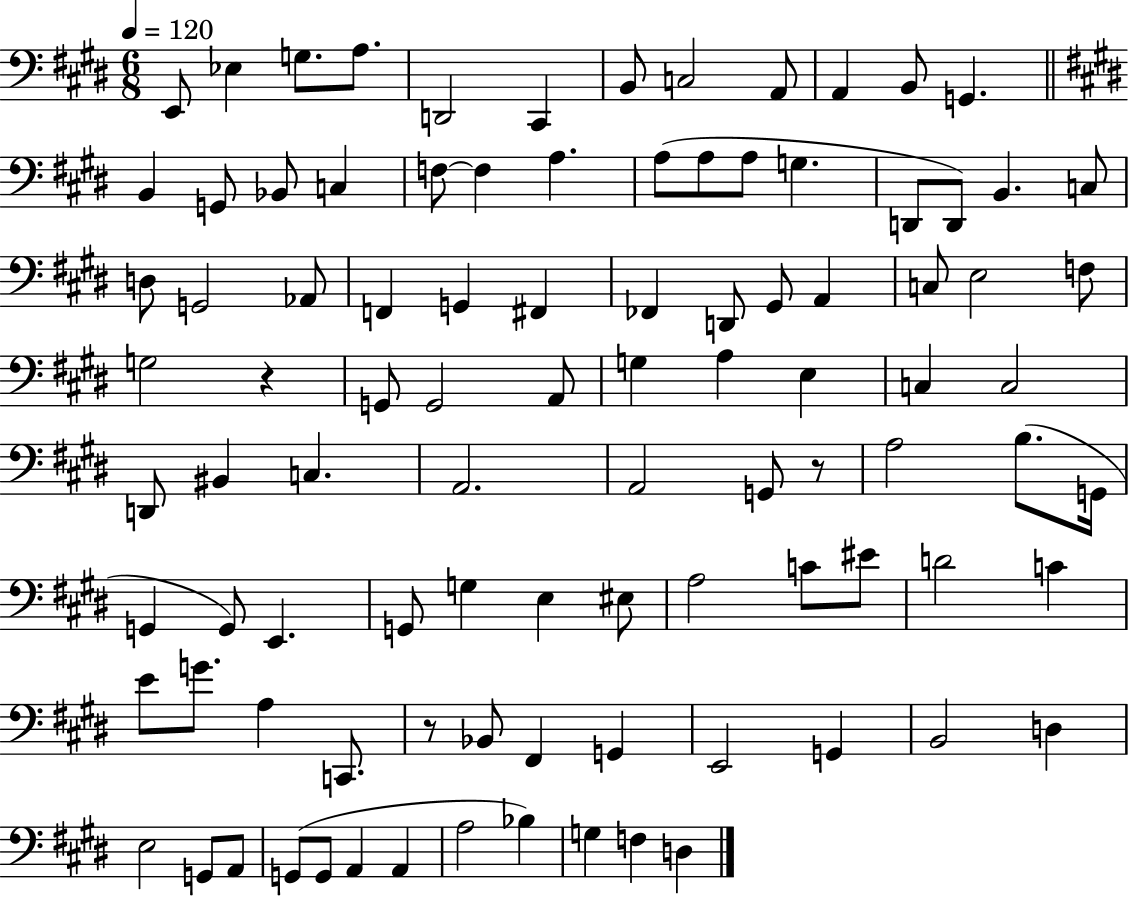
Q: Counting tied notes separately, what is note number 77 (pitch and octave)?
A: G2